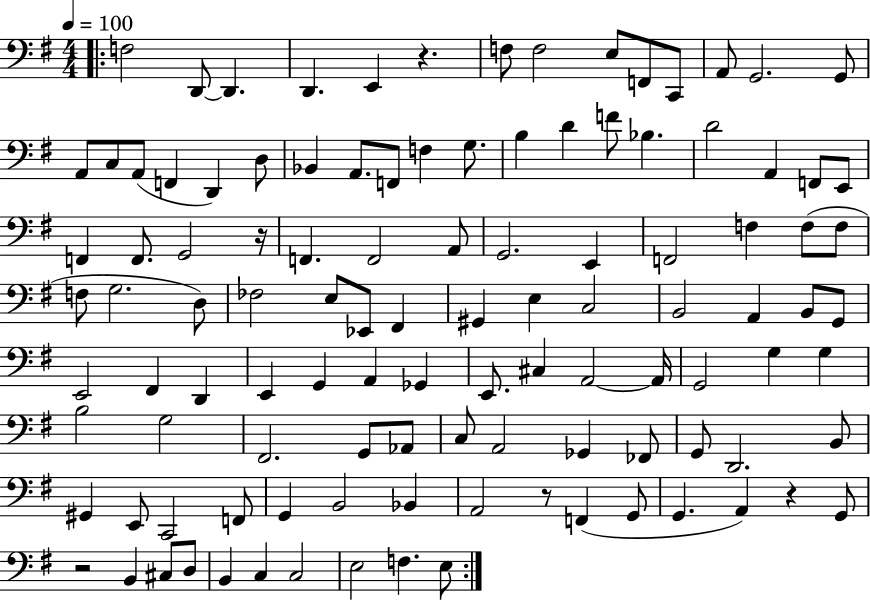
F3/h D2/e D2/q. D2/q. E2/q R/q. F3/e F3/h E3/e F2/e C2/e A2/e G2/h. G2/e A2/e C3/e A2/e F2/q D2/q D3/e Bb2/q A2/e. F2/e F3/q G3/e. B3/q D4/q F4/e Bb3/q. D4/h A2/q F2/e E2/e F2/q F2/e. G2/h R/s F2/q. F2/h A2/e G2/h. E2/q F2/h F3/q F3/e F3/e F3/e G3/h. D3/e Fb3/h E3/e Eb2/e F#2/q G#2/q E3/q C3/h B2/h A2/q B2/e G2/e E2/h F#2/q D2/q E2/q G2/q A2/q Gb2/q E2/e. C#3/q A2/h A2/s G2/h G3/q G3/q B3/h G3/h F#2/h. G2/e Ab2/e C3/e A2/h Gb2/q Fb2/e G2/e D2/h. B2/e G#2/q E2/e C2/h F2/e G2/q B2/h Bb2/q A2/h R/e F2/q G2/e G2/q. A2/q R/q G2/e R/h B2/q C#3/e D3/e B2/q C3/q C3/h E3/h F3/q. E3/e